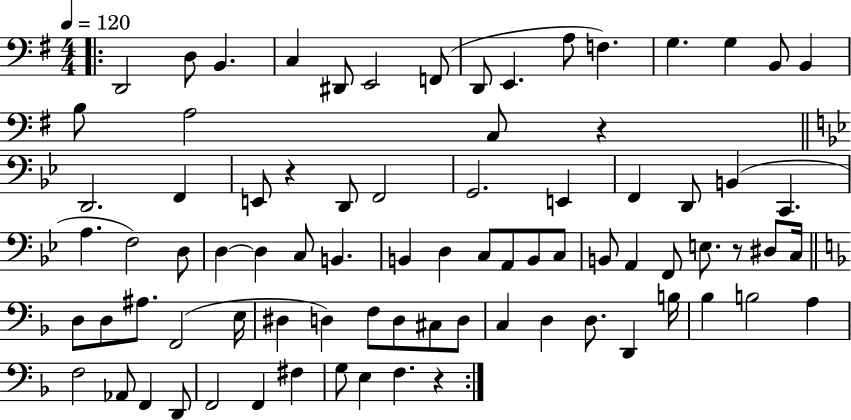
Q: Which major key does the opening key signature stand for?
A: G major